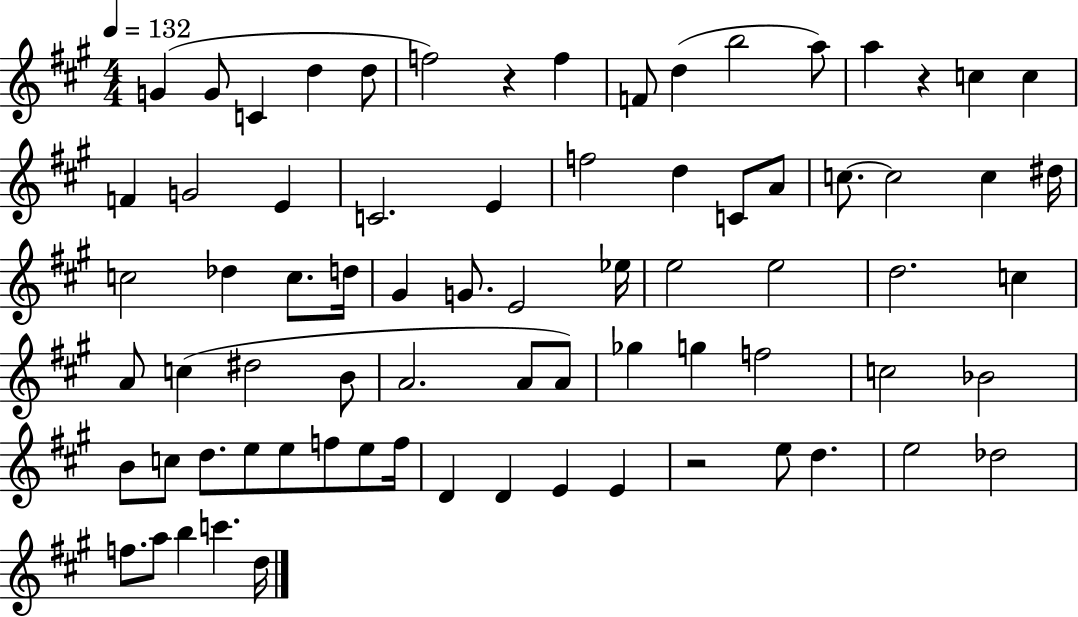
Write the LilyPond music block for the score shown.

{
  \clef treble
  \numericTimeSignature
  \time 4/4
  \key a \major
  \tempo 4 = 132
  g'4( g'8 c'4 d''4 d''8 | f''2) r4 f''4 | f'8 d''4( b''2 a''8) | a''4 r4 c''4 c''4 | \break f'4 g'2 e'4 | c'2. e'4 | f''2 d''4 c'8 a'8 | c''8.~ c''2 c''4 dis''16 | \break c''2 des''4 c''8. d''16 | gis'4 g'8. e'2 ees''16 | e''2 e''2 | d''2. c''4 | \break a'8 c''4( dis''2 b'8 | a'2. a'8 a'8) | ges''4 g''4 f''2 | c''2 bes'2 | \break b'8 c''8 d''8. e''8 e''8 f''8 e''8 f''16 | d'4 d'4 e'4 e'4 | r2 e''8 d''4. | e''2 des''2 | \break f''8. a''8 b''4 c'''4. d''16 | \bar "|."
}